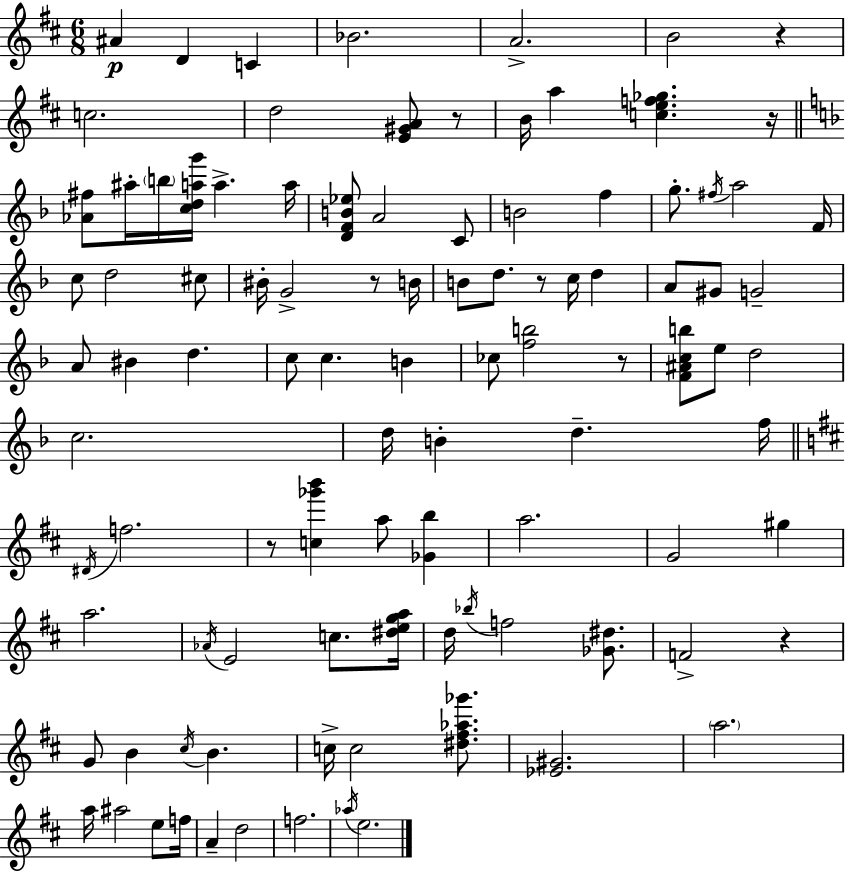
{
  \clef treble
  \numericTimeSignature
  \time 6/8
  \key d \major
  ais'4\p d'4 c'4 | bes'2. | a'2.-> | b'2 r4 | \break c''2. | d''2 <e' gis' a'>8 r8 | b'16 a''4 <c'' e'' f'' ges''>4. r16 | \bar "||" \break \key f \major <aes' fis''>8 ais''16-. \parenthesize b''16 <c'' d'' a'' g'''>16 a''4.-> a''16 | <d' f' b' ees''>8 a'2 c'8 | b'2 f''4 | g''8.-. \acciaccatura { fis''16 } a''2 f'16 | \break c''8 d''2 cis''8 | bis'16-. g'2-> r8 b'16 | b'8 d''8. r8 c''16 d''4 | a'8 gis'8 g'2-- | \break a'8 bis'4 d''4. | c''8 c''4. b'4 | ces''8 <f'' b''>2 r8 | <f' ais' c'' b''>8 e''8 d''2 | \break c''2. | d''16 b'4-. d''4.-- f''16 | \bar "||" \break \key b \minor \acciaccatura { dis'16 } f''2. | r8 <c'' ges''' b'''>4 a''8 <ges' b''>4 | a''2. | g'2 gis''4 | \break a''2. | \acciaccatura { aes'16 } e'2 c''8. <dis'' e'' g'' a''>16 | d''16 \acciaccatura { bes''16 } f''2 <ges' dis''>8. | f'2-> r4 | \break g'8 b'4 \acciaccatura { cis''16 } b'4. | c''16-> c''2 <dis'' fis'' aes'' ges'''>8. | <ees' gis'>2. | \parenthesize a''2. | \break a''16 ais''2 e''8 f''16 | a'4-- d''2 | f''2. | \acciaccatura { aes''16 } e''2. | \break \bar "|."
}